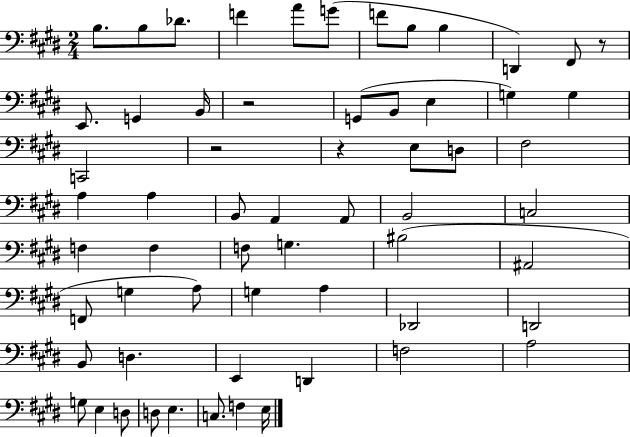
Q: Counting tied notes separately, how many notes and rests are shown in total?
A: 61